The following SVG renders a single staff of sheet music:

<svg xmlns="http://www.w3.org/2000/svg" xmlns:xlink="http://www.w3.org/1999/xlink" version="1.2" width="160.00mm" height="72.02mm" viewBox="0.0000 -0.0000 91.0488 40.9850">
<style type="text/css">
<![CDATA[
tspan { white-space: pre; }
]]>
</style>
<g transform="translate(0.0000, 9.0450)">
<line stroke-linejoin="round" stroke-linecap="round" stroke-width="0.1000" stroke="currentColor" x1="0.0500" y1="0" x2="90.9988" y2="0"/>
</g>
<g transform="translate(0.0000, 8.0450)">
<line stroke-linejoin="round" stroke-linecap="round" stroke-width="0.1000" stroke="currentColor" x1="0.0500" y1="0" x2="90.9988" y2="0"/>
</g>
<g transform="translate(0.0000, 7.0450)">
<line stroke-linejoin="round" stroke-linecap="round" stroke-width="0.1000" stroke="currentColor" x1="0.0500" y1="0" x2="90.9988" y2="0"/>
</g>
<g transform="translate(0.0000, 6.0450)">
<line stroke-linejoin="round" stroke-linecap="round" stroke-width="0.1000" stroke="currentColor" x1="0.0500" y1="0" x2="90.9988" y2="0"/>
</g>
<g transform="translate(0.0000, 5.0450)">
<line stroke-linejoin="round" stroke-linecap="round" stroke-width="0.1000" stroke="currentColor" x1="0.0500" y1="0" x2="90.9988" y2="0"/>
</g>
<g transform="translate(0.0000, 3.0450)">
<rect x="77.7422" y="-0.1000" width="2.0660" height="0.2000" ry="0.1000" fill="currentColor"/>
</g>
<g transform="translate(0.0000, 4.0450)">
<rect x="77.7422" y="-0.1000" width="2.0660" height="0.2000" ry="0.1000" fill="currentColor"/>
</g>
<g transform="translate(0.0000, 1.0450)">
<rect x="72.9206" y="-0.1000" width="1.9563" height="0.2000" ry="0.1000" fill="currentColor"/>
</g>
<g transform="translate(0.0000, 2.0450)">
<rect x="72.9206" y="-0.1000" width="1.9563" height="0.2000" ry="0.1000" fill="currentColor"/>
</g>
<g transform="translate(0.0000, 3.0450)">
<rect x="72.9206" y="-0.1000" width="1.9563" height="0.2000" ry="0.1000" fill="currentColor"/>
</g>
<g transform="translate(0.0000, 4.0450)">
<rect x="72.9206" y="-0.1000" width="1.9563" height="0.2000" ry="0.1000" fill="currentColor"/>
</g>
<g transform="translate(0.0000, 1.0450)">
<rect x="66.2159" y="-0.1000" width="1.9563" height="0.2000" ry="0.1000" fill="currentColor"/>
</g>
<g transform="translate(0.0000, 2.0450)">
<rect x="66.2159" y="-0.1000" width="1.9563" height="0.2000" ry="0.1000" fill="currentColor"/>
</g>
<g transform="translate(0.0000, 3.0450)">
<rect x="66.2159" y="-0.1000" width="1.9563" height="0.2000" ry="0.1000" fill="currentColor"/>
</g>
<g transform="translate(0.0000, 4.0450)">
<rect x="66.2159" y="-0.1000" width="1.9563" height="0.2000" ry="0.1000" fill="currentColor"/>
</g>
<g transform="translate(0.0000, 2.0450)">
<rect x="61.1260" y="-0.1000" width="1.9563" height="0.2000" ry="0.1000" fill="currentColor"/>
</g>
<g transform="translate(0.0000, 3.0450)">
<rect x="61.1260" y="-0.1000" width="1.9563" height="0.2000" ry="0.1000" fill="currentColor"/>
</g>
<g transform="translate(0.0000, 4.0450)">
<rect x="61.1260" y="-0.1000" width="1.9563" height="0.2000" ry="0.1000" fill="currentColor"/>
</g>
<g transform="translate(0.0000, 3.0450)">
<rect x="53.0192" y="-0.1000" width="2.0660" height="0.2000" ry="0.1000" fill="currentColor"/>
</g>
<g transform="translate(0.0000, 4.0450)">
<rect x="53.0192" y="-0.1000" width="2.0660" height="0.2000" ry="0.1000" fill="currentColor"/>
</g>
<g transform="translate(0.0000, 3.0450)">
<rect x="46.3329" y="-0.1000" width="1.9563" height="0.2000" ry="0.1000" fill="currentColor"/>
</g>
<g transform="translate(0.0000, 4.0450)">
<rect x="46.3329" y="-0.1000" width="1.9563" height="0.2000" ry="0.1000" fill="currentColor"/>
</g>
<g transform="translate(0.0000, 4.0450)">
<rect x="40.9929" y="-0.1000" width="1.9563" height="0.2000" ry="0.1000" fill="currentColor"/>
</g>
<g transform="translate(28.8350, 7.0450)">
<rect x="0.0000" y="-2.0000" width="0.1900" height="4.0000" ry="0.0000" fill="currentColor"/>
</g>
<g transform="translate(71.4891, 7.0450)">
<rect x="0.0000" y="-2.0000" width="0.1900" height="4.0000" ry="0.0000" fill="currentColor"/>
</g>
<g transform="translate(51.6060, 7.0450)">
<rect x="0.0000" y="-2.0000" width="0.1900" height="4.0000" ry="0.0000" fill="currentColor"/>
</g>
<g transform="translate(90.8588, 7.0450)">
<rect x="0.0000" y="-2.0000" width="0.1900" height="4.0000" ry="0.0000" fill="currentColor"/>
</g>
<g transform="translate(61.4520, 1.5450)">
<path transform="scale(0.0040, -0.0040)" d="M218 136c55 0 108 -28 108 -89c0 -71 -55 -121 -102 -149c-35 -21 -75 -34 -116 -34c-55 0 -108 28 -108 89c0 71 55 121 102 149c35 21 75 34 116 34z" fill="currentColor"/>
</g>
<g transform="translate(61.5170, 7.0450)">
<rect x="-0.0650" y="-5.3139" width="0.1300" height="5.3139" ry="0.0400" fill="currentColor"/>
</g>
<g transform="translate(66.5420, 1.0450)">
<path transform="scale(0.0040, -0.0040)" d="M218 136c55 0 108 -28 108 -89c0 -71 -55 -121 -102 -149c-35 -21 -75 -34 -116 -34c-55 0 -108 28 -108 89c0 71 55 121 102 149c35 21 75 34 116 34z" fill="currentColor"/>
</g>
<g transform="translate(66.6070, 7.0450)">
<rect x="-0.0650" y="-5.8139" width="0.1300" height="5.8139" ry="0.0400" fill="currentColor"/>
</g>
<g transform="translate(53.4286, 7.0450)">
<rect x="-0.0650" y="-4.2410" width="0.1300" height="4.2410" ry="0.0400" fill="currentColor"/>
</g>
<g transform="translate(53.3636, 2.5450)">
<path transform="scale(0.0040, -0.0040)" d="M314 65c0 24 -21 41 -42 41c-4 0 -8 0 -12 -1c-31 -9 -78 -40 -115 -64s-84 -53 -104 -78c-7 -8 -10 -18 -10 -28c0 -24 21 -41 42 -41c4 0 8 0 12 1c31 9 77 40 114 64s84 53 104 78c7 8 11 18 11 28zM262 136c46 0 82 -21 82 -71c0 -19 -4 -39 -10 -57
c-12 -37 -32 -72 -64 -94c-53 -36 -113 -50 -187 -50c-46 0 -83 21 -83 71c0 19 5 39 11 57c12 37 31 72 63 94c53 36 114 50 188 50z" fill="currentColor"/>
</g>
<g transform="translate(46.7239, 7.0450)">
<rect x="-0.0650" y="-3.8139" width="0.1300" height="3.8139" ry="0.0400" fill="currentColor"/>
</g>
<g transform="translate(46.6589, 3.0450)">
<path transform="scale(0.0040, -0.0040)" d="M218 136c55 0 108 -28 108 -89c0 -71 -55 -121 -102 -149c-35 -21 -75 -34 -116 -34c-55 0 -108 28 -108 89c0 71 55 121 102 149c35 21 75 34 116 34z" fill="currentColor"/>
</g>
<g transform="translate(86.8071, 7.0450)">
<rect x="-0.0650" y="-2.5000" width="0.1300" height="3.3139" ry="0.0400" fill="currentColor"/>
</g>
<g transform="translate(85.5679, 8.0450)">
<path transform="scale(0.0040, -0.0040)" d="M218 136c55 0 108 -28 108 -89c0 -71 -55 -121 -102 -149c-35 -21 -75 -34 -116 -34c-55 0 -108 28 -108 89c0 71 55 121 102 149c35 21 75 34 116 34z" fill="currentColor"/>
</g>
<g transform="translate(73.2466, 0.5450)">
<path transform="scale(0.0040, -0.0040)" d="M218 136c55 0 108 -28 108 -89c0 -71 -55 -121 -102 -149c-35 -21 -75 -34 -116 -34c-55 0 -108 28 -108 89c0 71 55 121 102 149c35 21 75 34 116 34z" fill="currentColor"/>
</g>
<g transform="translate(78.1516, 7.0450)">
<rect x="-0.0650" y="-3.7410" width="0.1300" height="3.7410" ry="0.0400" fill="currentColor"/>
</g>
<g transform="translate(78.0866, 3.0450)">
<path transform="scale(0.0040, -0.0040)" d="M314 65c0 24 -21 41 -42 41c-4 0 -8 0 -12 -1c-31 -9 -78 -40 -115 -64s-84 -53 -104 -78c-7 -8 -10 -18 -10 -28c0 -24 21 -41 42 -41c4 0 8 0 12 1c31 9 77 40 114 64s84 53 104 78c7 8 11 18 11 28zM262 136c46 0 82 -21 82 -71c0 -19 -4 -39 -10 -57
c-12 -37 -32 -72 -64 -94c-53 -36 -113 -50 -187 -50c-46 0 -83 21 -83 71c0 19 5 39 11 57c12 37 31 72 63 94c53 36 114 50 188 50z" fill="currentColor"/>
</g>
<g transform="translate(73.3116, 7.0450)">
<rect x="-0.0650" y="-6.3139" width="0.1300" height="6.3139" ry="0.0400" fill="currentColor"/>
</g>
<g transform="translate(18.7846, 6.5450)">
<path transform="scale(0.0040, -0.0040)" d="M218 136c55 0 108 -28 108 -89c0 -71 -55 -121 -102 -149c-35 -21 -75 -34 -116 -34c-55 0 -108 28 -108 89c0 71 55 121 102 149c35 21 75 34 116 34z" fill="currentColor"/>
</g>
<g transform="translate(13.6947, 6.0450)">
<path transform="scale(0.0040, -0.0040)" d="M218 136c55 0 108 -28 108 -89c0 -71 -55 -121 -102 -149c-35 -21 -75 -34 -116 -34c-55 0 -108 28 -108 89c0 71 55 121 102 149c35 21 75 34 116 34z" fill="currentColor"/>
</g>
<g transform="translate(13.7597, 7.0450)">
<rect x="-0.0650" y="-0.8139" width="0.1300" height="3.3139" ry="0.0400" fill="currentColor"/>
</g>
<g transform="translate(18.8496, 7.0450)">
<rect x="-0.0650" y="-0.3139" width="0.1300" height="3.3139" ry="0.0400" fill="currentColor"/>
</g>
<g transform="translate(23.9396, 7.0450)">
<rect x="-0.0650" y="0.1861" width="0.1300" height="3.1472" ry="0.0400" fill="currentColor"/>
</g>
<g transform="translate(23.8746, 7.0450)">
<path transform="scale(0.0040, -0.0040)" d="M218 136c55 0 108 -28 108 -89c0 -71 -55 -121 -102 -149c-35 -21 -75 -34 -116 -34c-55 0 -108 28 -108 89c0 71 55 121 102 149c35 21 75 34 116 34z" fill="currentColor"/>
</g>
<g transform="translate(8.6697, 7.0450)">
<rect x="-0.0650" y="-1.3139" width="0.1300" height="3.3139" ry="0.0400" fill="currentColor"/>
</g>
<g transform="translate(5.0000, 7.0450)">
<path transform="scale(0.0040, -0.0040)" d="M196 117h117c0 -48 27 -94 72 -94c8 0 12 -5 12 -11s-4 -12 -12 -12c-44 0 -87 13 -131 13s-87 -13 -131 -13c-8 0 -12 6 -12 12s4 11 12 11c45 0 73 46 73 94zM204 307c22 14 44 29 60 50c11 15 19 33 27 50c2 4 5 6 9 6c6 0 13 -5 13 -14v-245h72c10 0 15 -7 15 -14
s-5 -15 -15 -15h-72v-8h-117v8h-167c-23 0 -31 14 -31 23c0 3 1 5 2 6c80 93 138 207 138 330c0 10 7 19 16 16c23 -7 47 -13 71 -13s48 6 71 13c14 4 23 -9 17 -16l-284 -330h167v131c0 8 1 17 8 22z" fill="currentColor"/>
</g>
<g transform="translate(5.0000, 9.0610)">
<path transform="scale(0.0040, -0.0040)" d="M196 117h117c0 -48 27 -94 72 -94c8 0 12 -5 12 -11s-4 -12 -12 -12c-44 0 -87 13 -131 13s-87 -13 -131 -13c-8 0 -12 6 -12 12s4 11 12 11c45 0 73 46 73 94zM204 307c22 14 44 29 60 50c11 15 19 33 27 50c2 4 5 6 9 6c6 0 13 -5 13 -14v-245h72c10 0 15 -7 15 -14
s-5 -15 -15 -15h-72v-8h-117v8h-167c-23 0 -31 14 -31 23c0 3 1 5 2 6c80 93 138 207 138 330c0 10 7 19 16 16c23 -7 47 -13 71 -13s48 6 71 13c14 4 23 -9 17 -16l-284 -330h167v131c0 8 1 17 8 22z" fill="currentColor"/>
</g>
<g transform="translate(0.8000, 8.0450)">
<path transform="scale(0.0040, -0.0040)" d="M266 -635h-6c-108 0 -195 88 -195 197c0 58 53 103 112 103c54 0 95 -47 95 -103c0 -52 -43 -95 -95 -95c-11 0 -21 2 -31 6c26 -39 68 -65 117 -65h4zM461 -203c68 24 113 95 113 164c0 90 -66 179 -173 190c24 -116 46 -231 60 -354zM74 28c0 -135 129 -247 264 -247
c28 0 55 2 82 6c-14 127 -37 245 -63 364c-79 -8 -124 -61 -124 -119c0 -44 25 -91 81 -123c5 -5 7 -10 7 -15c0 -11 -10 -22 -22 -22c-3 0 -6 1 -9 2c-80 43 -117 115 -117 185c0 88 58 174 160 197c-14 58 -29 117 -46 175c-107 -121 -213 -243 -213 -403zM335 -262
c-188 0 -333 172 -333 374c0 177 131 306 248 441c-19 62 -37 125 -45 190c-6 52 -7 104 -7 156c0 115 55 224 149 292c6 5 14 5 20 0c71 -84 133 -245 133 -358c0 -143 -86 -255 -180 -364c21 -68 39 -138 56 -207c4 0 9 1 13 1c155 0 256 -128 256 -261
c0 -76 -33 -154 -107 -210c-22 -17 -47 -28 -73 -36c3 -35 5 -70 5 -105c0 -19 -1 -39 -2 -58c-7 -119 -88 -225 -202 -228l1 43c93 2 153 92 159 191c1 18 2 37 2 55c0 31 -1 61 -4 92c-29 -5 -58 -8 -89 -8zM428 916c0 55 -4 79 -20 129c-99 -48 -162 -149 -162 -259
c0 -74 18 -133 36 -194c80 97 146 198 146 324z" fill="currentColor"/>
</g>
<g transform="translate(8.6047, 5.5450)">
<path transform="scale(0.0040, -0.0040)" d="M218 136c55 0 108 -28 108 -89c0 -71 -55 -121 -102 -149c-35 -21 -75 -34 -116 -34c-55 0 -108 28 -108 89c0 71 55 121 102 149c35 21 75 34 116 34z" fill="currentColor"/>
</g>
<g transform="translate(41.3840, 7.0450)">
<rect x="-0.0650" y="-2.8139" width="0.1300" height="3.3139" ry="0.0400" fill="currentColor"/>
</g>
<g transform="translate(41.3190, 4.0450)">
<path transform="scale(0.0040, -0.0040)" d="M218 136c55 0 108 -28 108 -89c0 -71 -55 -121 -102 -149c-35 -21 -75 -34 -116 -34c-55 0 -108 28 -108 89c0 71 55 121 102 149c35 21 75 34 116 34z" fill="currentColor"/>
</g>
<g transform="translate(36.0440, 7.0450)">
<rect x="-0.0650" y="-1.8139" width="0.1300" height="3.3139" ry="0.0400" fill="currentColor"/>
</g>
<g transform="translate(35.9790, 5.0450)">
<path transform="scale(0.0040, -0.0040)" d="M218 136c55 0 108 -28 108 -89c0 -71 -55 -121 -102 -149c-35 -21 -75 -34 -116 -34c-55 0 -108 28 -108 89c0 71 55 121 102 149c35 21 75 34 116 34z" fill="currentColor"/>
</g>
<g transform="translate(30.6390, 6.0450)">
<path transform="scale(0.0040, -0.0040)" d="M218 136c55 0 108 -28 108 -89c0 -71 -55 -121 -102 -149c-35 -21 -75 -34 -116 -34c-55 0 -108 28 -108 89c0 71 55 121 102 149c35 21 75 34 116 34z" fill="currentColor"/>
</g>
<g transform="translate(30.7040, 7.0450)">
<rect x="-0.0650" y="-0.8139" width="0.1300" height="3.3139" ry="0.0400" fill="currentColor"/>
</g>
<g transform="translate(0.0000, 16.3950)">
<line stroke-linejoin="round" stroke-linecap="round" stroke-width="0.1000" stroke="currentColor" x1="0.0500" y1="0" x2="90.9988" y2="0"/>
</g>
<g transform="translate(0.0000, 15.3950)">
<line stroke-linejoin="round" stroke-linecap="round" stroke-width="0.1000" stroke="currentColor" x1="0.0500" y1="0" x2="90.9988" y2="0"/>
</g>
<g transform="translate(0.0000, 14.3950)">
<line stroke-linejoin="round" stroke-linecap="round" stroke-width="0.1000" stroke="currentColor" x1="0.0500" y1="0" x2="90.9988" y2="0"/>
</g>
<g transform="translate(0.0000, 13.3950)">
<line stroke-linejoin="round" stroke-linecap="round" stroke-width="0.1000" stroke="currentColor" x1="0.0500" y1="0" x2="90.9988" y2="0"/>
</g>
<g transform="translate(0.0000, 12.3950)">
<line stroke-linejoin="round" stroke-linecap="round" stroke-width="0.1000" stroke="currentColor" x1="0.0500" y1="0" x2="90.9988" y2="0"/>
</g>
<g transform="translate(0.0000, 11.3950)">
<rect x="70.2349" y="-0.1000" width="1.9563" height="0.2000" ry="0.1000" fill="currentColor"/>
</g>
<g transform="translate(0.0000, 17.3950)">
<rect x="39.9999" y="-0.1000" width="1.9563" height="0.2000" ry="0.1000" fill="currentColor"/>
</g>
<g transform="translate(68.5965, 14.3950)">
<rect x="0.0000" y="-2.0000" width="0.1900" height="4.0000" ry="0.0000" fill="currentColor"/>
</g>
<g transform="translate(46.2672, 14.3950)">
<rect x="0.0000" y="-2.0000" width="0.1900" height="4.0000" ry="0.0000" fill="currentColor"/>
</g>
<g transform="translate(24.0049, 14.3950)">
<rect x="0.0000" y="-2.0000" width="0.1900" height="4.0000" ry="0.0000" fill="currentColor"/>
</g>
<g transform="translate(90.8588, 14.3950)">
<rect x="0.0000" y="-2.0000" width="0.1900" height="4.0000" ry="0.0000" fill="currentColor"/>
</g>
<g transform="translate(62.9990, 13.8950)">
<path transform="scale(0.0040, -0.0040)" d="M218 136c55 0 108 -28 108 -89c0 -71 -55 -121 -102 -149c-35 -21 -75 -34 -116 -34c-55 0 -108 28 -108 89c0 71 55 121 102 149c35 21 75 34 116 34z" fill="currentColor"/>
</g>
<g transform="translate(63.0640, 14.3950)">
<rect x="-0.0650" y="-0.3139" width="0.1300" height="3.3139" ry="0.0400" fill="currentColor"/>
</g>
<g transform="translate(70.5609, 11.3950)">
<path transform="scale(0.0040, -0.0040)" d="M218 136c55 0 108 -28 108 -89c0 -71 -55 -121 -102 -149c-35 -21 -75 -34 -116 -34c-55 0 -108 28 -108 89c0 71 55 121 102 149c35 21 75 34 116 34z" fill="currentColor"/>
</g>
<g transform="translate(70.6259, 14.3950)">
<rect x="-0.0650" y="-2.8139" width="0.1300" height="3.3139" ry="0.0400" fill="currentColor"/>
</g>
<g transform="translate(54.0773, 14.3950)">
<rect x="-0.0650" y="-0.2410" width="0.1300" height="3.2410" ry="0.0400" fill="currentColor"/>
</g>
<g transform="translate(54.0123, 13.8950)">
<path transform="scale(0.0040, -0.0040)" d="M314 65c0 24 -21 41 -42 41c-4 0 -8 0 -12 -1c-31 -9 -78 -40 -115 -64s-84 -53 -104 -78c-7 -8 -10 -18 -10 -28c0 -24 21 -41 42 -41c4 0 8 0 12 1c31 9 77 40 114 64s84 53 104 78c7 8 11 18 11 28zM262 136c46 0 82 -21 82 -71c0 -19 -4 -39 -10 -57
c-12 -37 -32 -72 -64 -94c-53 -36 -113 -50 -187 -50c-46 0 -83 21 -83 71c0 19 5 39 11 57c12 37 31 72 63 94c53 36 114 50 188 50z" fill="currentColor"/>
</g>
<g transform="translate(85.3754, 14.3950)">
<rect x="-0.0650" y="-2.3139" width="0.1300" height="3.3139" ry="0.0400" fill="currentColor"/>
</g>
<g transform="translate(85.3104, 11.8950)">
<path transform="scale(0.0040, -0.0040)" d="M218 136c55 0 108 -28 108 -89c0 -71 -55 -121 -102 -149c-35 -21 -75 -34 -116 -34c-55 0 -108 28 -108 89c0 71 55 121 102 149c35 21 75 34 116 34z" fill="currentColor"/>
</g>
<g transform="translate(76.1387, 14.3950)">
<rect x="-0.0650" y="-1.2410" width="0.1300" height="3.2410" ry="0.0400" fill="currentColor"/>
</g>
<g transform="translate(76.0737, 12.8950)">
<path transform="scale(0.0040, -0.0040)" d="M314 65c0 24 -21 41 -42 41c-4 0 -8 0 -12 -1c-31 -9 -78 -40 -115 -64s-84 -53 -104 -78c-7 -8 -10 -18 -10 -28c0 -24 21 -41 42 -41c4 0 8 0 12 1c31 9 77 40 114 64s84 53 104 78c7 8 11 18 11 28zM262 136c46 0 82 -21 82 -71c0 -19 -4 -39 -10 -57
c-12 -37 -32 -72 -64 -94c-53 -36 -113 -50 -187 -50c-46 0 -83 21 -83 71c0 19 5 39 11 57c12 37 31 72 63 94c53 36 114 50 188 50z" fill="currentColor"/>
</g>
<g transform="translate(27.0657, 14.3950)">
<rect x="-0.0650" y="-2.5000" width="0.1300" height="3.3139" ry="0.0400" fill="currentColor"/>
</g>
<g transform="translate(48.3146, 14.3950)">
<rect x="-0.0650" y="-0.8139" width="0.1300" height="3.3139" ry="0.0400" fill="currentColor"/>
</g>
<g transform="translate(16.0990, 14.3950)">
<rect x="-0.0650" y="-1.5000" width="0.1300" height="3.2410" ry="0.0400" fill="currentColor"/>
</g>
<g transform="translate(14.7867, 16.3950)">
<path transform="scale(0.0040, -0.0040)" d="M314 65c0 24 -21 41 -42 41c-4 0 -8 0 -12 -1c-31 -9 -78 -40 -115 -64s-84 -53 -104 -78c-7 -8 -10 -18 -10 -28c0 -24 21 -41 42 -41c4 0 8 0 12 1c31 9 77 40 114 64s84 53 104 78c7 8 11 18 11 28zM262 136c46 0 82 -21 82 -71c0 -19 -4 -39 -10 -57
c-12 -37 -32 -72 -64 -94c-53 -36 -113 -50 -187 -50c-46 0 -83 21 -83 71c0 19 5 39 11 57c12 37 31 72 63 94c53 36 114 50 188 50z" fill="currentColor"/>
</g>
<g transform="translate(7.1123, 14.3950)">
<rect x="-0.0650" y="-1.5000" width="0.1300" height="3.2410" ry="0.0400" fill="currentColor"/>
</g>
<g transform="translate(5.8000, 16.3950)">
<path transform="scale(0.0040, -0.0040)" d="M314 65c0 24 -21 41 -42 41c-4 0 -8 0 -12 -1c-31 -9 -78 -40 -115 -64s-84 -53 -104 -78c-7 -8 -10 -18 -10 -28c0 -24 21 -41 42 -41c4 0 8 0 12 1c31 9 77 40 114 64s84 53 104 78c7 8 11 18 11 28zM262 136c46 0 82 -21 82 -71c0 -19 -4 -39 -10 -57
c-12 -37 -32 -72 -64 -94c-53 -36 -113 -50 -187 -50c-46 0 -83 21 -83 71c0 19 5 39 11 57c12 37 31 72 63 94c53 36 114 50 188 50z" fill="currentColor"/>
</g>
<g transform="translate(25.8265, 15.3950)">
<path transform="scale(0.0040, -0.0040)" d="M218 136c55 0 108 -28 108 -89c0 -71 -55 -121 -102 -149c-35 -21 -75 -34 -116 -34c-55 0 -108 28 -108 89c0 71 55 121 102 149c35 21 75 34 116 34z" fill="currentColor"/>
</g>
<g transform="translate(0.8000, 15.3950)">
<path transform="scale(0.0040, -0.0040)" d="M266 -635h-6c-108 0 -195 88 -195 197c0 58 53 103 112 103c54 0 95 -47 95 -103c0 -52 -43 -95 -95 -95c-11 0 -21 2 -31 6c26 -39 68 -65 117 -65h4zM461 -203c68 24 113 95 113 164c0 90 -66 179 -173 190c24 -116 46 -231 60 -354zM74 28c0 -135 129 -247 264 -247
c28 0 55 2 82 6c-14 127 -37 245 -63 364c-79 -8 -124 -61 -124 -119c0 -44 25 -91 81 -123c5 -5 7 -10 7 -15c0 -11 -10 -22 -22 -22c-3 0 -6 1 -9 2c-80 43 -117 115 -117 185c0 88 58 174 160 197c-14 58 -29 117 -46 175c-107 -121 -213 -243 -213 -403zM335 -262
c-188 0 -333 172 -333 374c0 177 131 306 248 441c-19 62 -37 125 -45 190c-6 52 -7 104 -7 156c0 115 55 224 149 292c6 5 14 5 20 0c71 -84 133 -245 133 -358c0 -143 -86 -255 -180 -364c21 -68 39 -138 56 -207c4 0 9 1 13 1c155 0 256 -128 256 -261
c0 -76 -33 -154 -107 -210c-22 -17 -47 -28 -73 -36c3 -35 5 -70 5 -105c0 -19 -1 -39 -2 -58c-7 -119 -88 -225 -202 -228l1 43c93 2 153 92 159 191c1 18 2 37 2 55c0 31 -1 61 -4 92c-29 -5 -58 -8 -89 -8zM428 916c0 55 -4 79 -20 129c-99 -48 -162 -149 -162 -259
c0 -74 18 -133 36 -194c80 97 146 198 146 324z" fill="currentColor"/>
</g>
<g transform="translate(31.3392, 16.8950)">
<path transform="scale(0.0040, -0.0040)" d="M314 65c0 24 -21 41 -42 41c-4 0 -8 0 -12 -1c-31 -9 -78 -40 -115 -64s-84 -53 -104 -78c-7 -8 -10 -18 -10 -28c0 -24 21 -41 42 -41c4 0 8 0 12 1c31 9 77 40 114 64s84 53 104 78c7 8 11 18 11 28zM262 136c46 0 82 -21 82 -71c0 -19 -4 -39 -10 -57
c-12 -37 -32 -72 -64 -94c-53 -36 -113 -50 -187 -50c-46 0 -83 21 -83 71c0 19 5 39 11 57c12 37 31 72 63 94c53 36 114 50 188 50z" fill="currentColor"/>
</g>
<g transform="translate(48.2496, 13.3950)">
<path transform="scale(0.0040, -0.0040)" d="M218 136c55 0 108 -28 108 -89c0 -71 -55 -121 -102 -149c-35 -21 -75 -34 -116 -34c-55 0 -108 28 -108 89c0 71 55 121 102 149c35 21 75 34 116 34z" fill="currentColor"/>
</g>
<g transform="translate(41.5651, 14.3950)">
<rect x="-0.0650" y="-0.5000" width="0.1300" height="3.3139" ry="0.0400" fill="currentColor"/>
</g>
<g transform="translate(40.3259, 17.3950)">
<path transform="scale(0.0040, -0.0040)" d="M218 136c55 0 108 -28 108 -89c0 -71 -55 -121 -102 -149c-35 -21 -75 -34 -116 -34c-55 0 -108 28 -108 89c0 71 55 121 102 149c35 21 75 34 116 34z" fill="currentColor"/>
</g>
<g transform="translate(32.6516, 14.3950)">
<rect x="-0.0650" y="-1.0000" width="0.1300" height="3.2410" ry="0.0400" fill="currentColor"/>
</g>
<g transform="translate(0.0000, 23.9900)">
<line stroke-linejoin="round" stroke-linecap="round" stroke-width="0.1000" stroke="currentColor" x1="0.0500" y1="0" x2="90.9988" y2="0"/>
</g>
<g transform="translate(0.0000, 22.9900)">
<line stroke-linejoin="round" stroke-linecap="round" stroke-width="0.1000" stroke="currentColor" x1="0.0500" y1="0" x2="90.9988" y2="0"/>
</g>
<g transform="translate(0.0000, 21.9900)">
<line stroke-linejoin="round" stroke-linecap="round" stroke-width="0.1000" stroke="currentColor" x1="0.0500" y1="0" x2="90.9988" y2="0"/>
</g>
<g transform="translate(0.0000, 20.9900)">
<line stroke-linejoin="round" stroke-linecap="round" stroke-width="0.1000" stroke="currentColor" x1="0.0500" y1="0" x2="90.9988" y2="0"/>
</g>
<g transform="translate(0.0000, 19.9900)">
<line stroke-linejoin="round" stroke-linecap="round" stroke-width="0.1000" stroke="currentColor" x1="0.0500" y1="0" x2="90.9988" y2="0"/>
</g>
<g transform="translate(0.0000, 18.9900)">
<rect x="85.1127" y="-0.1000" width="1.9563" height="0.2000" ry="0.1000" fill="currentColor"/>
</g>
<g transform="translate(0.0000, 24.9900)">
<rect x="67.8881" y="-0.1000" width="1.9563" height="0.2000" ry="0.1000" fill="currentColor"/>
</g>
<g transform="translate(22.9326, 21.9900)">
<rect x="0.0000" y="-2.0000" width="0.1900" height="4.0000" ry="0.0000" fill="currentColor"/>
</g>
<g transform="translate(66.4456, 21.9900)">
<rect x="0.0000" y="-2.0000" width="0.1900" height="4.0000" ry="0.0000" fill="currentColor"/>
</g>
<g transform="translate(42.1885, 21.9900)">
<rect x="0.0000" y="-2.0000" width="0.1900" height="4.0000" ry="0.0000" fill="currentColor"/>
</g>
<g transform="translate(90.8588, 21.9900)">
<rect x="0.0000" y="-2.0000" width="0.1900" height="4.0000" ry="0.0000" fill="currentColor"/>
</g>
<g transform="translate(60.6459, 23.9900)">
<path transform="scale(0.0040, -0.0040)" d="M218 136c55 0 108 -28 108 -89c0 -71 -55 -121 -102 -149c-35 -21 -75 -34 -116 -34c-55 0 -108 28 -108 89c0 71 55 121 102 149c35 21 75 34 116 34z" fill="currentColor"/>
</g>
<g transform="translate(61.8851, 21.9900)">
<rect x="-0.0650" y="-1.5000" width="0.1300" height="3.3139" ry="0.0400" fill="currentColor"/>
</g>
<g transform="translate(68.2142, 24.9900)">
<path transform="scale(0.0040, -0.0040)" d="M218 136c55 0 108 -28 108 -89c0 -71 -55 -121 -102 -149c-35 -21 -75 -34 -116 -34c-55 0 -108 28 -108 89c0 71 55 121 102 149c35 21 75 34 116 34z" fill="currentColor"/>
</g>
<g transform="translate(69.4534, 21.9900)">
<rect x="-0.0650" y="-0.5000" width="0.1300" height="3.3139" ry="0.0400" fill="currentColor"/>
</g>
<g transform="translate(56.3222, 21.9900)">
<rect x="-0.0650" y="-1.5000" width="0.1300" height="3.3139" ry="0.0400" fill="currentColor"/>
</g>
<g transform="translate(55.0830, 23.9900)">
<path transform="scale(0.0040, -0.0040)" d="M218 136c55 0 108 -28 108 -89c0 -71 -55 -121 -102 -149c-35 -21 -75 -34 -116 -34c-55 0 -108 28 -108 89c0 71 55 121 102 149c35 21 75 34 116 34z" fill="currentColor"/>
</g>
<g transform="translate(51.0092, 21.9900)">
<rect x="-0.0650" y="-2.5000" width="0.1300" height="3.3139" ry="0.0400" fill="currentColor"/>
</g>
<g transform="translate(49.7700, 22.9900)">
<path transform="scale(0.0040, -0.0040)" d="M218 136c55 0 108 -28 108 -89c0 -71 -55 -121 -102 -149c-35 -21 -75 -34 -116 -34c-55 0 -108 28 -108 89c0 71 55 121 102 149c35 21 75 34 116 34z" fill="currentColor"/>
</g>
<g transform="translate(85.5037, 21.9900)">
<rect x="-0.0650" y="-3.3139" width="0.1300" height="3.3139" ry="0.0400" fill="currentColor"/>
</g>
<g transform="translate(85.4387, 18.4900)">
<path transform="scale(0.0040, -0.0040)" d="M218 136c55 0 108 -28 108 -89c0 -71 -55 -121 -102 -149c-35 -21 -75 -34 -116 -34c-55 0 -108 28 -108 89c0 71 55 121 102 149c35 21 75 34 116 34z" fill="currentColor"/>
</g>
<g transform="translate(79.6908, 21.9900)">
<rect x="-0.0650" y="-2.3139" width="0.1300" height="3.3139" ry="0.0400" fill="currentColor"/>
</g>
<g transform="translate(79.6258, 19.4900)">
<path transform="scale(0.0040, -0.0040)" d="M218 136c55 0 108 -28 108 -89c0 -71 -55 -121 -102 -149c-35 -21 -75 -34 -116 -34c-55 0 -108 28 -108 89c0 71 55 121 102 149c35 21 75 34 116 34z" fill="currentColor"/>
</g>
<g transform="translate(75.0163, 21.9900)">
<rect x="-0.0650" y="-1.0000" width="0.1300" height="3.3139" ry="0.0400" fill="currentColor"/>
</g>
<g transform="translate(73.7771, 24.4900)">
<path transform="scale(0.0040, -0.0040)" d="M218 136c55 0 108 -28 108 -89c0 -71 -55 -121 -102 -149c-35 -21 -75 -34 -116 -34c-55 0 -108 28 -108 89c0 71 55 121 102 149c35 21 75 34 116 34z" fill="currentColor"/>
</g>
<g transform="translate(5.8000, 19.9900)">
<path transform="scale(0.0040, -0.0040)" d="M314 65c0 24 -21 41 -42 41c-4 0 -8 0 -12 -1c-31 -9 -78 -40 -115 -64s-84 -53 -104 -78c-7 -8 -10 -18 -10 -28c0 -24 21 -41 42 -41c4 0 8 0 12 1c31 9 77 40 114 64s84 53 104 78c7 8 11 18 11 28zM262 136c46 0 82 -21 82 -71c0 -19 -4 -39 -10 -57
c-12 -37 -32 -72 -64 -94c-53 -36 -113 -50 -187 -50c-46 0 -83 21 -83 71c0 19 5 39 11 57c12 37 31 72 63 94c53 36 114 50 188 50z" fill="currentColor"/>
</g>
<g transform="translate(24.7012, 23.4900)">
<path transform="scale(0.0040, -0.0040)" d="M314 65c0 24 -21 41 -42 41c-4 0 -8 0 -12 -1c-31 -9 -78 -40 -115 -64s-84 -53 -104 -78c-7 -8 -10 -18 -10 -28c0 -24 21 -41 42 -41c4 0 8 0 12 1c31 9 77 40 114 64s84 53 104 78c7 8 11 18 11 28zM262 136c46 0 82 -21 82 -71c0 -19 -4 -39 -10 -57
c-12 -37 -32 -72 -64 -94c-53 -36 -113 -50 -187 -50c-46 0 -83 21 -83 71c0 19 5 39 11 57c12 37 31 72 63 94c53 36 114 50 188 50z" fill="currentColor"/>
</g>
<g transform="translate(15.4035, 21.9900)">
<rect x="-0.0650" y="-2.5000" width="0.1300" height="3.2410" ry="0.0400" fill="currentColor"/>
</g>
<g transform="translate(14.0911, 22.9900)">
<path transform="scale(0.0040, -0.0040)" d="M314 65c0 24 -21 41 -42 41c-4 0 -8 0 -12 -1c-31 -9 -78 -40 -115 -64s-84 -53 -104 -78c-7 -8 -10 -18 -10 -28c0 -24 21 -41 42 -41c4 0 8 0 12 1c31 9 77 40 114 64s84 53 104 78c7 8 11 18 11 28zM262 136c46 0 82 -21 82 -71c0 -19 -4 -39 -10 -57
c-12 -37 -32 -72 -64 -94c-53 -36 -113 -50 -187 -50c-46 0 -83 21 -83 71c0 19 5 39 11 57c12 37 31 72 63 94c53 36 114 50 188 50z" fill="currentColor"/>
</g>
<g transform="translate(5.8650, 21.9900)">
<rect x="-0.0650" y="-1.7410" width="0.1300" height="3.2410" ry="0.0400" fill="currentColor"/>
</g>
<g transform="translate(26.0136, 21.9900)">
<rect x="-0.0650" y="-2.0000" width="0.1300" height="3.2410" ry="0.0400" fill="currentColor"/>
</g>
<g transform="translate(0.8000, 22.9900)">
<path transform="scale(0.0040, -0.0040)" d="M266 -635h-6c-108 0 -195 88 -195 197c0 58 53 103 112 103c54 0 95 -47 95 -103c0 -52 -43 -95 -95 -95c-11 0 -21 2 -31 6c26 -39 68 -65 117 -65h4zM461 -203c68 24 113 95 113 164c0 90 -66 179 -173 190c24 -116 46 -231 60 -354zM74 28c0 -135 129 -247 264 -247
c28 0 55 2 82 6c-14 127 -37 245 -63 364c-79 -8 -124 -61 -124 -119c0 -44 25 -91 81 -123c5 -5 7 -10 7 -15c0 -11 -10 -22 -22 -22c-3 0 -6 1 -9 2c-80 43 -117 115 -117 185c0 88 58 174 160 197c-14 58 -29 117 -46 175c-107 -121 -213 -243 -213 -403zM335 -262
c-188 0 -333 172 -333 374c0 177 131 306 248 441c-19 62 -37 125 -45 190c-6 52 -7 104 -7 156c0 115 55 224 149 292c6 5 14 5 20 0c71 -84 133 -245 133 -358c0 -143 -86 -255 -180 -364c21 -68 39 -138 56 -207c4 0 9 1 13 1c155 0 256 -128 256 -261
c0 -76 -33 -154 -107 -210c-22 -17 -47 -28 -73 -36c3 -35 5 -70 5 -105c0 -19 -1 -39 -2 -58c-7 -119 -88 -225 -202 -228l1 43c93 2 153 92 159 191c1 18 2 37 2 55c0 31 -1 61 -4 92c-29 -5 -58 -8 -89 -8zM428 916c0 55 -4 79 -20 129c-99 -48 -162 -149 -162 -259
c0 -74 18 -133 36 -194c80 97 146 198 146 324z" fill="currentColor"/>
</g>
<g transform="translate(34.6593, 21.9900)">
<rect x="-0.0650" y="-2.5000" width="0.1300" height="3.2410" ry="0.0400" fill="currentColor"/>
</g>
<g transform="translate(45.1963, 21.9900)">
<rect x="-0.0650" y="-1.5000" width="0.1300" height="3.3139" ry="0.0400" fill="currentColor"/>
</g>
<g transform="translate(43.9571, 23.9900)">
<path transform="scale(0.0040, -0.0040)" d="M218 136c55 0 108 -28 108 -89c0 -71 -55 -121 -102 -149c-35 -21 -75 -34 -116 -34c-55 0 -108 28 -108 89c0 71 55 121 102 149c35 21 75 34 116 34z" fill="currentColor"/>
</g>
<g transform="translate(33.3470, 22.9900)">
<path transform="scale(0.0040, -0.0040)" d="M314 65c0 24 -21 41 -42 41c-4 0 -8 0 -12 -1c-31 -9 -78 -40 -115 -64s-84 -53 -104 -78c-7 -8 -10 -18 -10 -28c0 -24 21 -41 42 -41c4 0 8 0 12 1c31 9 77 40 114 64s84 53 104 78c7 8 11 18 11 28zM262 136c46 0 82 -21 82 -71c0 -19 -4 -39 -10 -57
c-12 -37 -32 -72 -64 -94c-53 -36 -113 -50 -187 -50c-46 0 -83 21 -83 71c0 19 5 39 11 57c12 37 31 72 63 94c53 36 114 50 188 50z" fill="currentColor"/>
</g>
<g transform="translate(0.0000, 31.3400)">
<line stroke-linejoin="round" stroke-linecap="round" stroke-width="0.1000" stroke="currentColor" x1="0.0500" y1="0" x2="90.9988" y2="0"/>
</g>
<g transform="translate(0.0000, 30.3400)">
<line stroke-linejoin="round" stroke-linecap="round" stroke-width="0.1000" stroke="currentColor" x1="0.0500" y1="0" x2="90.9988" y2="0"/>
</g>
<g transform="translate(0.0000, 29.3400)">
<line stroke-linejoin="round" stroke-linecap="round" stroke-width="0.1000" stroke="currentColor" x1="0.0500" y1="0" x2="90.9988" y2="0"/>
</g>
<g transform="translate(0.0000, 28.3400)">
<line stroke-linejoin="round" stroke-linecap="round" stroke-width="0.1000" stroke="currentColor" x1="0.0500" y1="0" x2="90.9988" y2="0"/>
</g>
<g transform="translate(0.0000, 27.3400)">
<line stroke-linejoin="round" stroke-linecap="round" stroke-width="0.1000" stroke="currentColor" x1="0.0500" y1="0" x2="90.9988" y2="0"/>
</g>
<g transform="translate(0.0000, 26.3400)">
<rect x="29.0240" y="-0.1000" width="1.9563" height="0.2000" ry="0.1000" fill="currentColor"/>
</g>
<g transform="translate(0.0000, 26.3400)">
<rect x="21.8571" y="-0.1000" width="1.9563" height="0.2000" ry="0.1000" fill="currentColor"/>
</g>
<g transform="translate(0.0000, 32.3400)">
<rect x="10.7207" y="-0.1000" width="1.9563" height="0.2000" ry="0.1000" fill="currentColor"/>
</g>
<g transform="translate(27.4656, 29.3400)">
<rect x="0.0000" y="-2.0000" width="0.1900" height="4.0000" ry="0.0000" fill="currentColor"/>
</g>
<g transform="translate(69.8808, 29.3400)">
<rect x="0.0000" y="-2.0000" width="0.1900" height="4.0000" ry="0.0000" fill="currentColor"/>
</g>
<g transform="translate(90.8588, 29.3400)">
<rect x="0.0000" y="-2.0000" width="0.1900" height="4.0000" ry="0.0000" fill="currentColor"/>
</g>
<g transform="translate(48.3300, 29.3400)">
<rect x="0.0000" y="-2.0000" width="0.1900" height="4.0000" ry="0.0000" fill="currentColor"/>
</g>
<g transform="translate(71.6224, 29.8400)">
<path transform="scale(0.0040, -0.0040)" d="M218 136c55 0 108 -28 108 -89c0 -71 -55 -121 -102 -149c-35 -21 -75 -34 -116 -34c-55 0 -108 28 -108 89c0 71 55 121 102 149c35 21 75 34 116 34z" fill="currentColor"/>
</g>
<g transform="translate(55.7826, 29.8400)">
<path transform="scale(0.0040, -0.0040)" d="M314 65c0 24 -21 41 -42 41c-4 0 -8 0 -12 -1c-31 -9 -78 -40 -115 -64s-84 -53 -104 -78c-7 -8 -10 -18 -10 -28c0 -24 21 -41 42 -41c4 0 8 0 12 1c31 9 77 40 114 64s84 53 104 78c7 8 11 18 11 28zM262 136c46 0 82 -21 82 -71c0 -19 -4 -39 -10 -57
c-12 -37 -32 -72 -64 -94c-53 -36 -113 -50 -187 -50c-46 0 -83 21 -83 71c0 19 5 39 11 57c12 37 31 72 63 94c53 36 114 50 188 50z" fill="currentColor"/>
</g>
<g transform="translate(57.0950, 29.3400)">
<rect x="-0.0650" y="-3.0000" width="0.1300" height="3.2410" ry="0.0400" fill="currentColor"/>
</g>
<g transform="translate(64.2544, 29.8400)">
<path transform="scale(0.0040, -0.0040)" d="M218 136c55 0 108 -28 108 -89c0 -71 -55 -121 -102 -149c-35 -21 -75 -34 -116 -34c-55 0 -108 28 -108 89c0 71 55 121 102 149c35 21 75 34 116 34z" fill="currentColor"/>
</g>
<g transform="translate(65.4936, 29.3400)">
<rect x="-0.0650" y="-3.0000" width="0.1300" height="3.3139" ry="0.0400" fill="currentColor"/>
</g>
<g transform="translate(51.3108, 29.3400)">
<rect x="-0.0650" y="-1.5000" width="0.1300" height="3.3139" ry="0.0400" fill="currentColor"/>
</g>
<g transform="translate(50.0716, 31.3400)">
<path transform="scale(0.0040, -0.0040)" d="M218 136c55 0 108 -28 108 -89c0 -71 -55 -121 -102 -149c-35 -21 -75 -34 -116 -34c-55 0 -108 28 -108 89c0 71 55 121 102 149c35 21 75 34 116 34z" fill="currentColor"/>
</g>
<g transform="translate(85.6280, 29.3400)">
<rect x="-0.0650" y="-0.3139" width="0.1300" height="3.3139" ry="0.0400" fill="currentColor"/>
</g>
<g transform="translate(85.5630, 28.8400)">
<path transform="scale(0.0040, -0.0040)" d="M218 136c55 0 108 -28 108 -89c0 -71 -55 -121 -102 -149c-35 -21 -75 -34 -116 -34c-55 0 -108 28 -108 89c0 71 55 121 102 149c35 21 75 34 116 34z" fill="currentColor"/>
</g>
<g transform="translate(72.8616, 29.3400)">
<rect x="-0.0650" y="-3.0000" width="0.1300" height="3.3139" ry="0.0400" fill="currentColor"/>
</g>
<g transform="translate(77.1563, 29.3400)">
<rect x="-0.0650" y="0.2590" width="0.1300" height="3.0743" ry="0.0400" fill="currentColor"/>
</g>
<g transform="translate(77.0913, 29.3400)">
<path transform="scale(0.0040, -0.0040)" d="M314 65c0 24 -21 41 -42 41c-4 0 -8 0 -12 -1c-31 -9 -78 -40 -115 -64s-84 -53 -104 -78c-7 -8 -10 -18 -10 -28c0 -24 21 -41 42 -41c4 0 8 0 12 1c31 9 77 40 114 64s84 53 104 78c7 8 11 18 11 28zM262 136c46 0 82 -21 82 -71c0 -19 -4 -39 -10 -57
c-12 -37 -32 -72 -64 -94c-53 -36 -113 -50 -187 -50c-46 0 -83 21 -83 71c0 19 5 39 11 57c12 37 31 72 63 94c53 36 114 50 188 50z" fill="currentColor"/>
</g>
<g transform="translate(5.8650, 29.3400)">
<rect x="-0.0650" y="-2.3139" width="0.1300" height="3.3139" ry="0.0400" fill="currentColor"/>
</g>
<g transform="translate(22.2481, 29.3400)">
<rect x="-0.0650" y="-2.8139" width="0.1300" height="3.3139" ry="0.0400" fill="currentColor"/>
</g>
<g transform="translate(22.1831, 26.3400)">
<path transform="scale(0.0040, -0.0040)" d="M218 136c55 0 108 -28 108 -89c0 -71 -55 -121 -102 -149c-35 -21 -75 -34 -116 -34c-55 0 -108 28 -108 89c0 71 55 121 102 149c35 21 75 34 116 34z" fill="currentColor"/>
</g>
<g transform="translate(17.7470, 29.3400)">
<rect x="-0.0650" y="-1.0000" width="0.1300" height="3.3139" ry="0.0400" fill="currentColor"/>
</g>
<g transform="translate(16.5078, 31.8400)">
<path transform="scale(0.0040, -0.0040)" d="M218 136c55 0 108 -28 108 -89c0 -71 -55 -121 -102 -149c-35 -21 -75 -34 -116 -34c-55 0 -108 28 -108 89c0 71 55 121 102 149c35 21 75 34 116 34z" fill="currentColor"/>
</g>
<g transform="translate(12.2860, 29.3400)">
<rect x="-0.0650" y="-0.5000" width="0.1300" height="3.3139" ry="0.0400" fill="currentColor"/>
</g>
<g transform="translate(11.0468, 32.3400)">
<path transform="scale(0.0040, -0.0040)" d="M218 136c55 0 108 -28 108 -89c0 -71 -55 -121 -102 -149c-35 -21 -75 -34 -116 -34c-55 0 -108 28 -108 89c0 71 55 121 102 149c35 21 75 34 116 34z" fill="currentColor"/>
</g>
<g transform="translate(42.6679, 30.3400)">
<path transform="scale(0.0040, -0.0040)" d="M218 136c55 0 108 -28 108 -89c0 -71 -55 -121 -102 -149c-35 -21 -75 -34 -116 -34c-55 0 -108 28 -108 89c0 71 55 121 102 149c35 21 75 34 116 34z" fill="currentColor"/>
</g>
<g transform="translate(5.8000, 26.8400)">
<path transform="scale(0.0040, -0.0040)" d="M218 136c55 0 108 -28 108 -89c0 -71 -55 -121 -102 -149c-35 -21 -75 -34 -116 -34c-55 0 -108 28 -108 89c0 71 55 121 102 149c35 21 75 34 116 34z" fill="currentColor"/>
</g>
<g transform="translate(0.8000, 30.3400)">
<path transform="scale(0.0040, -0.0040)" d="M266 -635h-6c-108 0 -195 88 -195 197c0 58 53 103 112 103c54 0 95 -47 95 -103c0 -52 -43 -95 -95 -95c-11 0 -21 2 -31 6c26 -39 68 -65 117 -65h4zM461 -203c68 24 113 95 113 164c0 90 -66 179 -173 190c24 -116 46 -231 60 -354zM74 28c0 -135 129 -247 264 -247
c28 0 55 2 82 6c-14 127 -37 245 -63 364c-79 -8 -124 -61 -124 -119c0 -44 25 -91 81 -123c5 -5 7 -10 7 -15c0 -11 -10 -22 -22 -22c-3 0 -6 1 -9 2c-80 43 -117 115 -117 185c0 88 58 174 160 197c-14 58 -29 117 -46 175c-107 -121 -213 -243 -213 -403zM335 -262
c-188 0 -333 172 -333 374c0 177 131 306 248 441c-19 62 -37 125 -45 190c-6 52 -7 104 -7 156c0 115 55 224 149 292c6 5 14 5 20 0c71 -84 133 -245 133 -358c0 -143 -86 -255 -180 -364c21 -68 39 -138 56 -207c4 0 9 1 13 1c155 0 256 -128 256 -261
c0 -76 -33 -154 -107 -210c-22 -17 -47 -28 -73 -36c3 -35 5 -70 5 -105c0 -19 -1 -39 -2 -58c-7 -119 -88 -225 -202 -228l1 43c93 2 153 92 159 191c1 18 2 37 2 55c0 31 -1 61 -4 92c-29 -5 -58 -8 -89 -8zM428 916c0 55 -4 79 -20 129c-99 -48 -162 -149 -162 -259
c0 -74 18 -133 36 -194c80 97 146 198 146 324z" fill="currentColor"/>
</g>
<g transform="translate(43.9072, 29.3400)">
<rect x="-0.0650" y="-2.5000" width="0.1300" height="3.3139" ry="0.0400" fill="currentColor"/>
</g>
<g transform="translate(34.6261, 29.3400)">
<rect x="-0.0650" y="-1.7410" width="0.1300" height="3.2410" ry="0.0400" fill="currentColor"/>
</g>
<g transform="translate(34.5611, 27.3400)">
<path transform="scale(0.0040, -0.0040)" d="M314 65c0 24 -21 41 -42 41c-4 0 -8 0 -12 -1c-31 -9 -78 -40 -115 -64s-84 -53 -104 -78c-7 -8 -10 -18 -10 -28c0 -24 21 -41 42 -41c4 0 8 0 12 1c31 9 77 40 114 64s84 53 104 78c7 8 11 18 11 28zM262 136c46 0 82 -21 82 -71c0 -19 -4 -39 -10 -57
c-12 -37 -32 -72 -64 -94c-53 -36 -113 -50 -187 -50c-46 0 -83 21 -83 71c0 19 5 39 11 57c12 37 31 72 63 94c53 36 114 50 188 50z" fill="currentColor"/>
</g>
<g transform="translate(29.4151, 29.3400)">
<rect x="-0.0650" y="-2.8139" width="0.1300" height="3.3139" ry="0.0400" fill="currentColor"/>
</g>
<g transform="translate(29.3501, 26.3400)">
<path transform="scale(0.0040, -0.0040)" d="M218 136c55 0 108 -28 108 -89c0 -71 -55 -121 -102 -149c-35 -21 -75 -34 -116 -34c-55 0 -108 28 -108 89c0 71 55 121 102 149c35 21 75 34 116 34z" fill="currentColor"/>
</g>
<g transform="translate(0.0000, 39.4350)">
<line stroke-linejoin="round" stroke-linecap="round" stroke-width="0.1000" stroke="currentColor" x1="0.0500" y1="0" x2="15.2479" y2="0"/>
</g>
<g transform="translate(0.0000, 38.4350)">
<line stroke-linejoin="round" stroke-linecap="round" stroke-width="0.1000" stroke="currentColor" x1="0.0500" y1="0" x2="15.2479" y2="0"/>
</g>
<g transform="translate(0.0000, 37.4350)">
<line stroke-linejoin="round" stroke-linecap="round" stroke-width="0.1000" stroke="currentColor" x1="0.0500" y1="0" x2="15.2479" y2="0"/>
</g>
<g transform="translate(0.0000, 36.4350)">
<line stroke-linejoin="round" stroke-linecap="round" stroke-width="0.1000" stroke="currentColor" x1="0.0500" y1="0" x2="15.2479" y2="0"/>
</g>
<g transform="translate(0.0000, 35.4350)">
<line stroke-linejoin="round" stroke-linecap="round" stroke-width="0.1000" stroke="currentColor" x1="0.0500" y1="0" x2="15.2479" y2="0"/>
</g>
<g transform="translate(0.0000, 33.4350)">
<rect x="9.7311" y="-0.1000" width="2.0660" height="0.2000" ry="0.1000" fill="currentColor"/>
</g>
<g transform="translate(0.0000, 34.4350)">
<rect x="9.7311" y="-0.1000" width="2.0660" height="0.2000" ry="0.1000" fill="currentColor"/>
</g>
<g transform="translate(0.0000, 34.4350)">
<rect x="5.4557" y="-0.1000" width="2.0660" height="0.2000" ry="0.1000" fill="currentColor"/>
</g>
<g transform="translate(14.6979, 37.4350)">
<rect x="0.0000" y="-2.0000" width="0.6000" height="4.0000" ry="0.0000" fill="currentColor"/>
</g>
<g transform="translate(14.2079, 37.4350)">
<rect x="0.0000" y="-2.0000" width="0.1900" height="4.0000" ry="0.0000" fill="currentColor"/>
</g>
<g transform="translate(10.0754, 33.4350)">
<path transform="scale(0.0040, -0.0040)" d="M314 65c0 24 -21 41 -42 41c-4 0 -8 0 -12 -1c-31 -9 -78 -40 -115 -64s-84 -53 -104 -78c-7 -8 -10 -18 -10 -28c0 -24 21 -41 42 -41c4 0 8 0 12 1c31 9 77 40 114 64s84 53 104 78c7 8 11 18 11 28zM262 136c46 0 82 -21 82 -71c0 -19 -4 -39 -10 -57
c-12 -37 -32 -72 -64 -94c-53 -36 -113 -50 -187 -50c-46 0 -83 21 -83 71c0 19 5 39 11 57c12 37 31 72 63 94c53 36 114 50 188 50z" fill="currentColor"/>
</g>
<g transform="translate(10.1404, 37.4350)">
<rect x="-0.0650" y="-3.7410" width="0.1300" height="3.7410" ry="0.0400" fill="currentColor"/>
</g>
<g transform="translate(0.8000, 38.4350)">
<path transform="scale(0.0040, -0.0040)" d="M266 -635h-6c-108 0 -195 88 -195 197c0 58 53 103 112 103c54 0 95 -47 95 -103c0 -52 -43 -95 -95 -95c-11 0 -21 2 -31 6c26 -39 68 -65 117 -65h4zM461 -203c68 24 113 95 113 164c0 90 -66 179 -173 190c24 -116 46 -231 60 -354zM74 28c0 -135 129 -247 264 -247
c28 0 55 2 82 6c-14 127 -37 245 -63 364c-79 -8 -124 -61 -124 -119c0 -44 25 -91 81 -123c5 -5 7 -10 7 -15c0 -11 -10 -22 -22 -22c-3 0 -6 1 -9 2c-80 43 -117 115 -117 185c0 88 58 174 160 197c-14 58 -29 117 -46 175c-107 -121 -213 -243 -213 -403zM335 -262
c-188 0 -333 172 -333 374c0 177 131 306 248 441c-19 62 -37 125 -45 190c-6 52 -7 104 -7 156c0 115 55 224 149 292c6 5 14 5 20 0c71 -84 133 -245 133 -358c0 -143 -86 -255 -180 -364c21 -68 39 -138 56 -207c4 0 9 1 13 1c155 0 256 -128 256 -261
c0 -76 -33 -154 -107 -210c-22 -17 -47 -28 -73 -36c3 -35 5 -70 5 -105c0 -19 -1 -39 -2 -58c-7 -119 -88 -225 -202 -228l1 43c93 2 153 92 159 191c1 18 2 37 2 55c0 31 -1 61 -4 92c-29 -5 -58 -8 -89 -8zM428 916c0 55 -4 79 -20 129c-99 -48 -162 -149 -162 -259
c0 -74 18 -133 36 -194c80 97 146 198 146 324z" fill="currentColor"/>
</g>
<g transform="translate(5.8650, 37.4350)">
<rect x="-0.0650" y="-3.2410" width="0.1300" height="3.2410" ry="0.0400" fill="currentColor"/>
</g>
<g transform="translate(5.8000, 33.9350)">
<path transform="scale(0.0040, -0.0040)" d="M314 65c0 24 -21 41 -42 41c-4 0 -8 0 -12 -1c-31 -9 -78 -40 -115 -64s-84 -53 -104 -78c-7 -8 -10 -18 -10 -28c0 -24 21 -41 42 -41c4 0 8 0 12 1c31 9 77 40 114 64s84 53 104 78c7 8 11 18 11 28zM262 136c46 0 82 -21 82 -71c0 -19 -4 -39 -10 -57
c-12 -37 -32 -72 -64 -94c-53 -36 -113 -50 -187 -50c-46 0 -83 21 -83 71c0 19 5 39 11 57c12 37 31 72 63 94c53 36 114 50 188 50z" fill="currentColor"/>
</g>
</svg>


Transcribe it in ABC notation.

X:1
T:
M:4/4
L:1/8
K:C
e2 d2 c2 B2 | d2 f2 a2 c'2 | d'4 f'2 g'2 | a'2 c'4 G2 |
E4 E4 | G2 D4 C2 | d2 c4 c2 | a2 e4 g2 |
f4 G4 | F4 G4 | E2 G2 E2 E2 | C2 D2 g2 b2 |
g2 C2 D2 a2 | a2 f4 G2 | E2 A4 A2 | A2 B4 c2 |
b4 c'4 |]